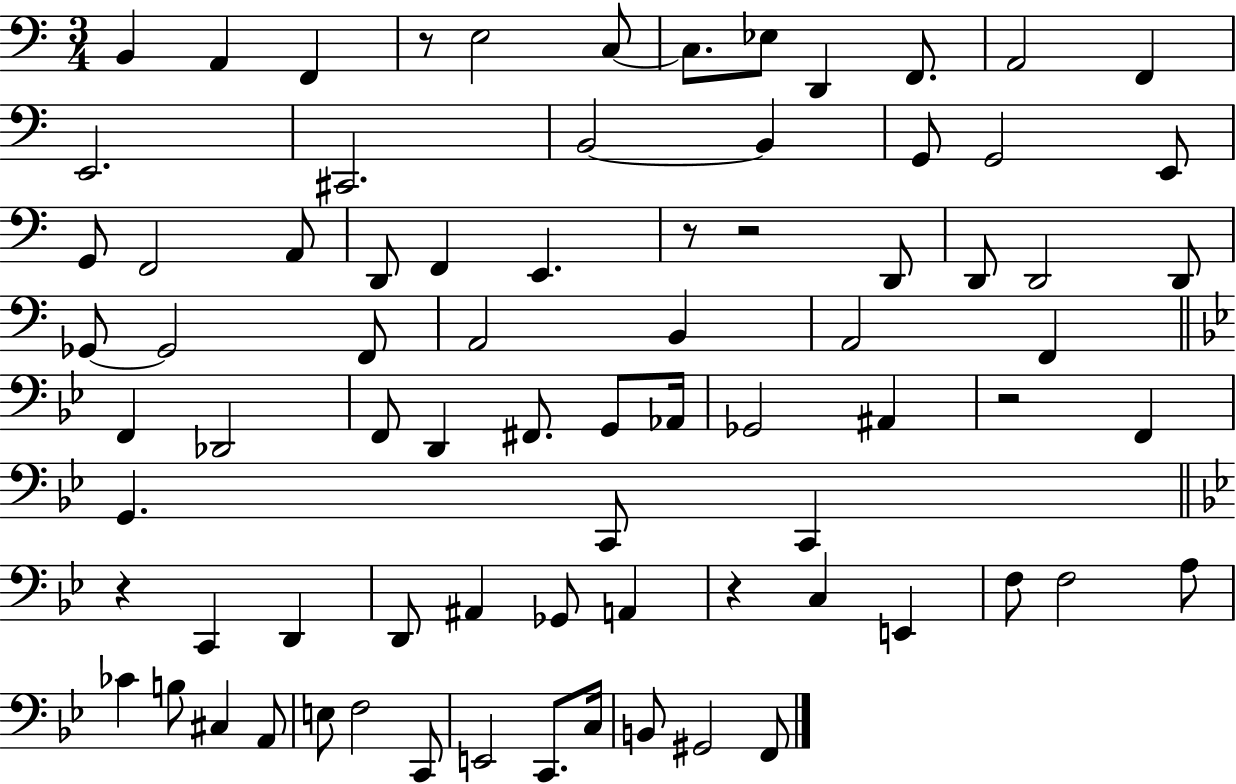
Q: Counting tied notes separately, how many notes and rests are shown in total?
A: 78